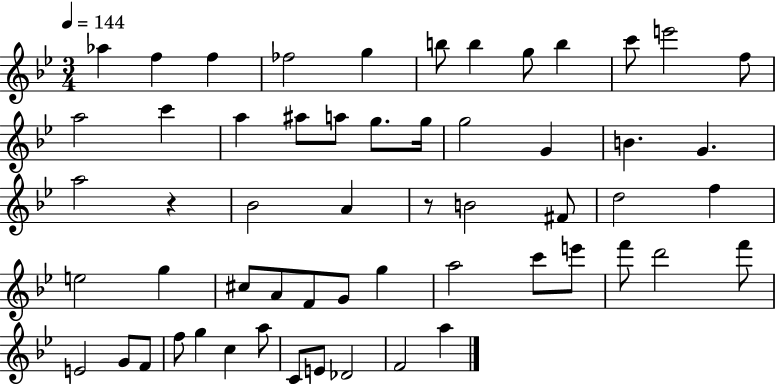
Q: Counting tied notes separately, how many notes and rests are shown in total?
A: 57